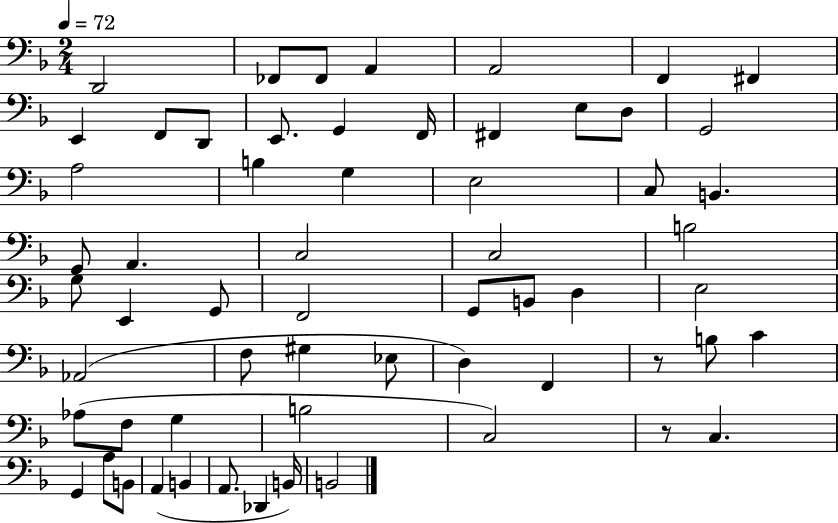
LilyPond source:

{
  \clef bass
  \numericTimeSignature
  \time 2/4
  \key f \major
  \tempo 4 = 72
  d,2 | fes,8 fes,8 a,4 | a,2 | f,4 fis,4 | \break e,4 f,8 d,8 | e,8. g,4 f,16 | fis,4 e8 d8 | g,2 | \break a2 | b4 g4 | e2 | c8 b,4. | \break g,8 a,4. | c2 | c2 | b2 | \break g8 e,4 g,8 | f,2 | g,8 b,8 d4 | e2 | \break aes,2( | f8 gis4 ees8 | d4) f,4 | r8 b8 c'4 | \break aes8( f8 g4 | b2 | c2) | r8 c4. | \break g,4 a8 b,8 | a,4( b,4 | a,8. des,4 b,16) | b,2 | \break \bar "|."
}